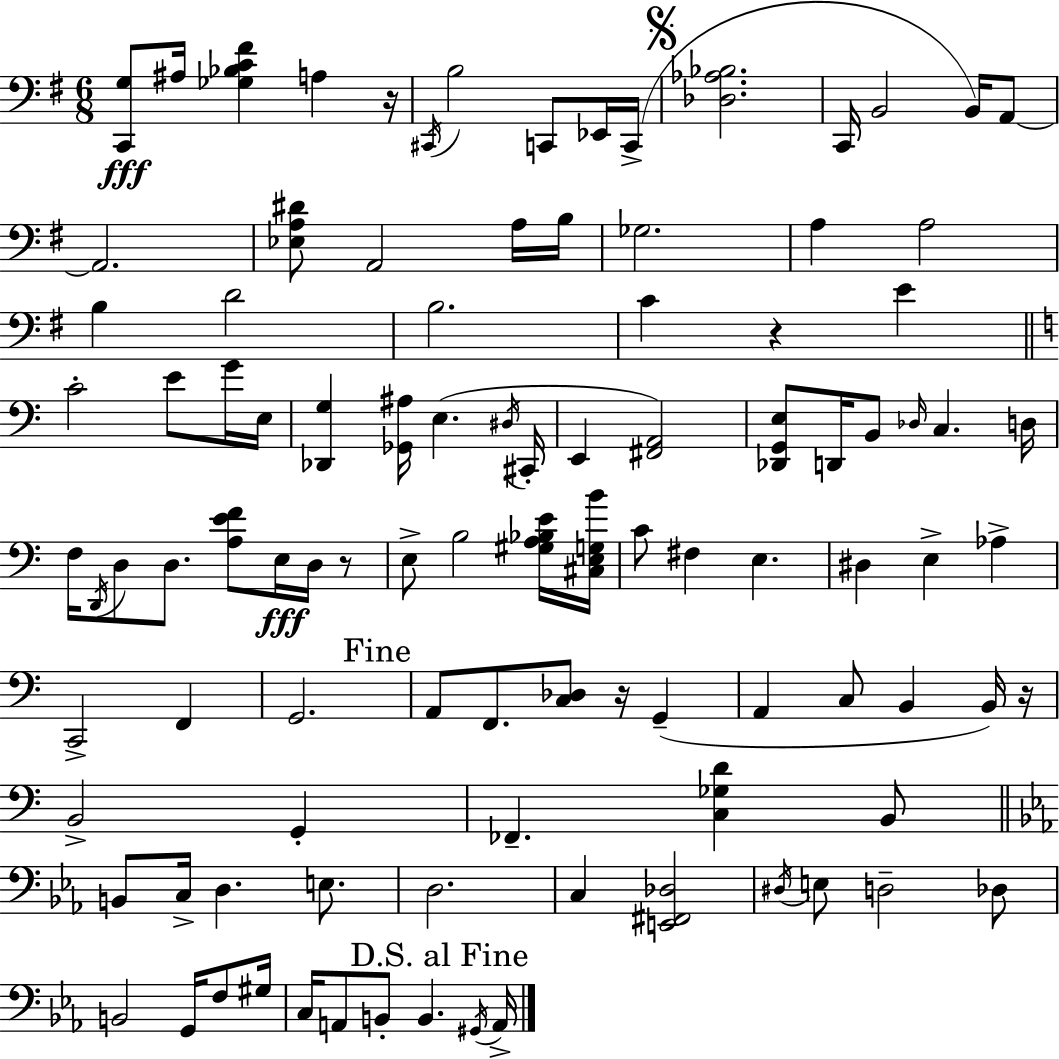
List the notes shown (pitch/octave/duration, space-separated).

[C2,G3]/e A#3/s [Gb3,Bb3,C4,F#4]/q A3/q R/s {C#2/s} B3/h C2/e Eb2/s C2/s [Db3,Ab3,Bb3]/h. C2/s B2/h B2/s A2/e A2/h. [Eb3,A3,D#4]/e A2/h A3/s B3/s Gb3/h. A3/q A3/h B3/q D4/h B3/h. C4/q R/q E4/q C4/h E4/e G4/s E3/s [Db2,G3]/q [Gb2,A#3]/s E3/q. {D#3/s} C#2/s E2/q [F#2,A2]/h [Db2,G2,E3]/e D2/s B2/e {Db3/s} C3/q. D3/s F3/s {D2/s} D3/e D3/e. [A3,E4,F4]/e E3/s D3/s R/e E3/e B3/h [G#3,A3,Bb3,E4]/s [C#3,E3,G3,B4]/s C4/e F#3/q E3/q. D#3/q E3/q Ab3/q C2/h F2/q G2/h. A2/e F2/e. [C3,Db3]/e R/s G2/q A2/q C3/e B2/q B2/s R/s B2/h G2/q Fb2/q. [C3,Gb3,D4]/q B2/e B2/e C3/s D3/q. E3/e. D3/h. C3/q [E2,F#2,Db3]/h {D#3/s} E3/e D3/h Db3/e B2/h G2/s F3/e G#3/s C3/s A2/e B2/e B2/q. {G#2/s} A2/s